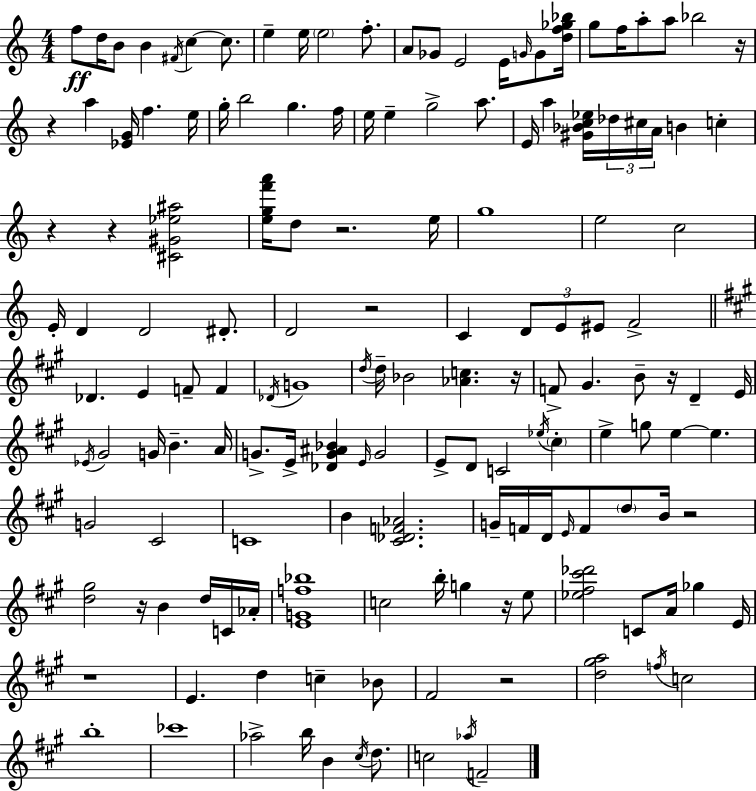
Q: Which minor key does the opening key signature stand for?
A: A minor